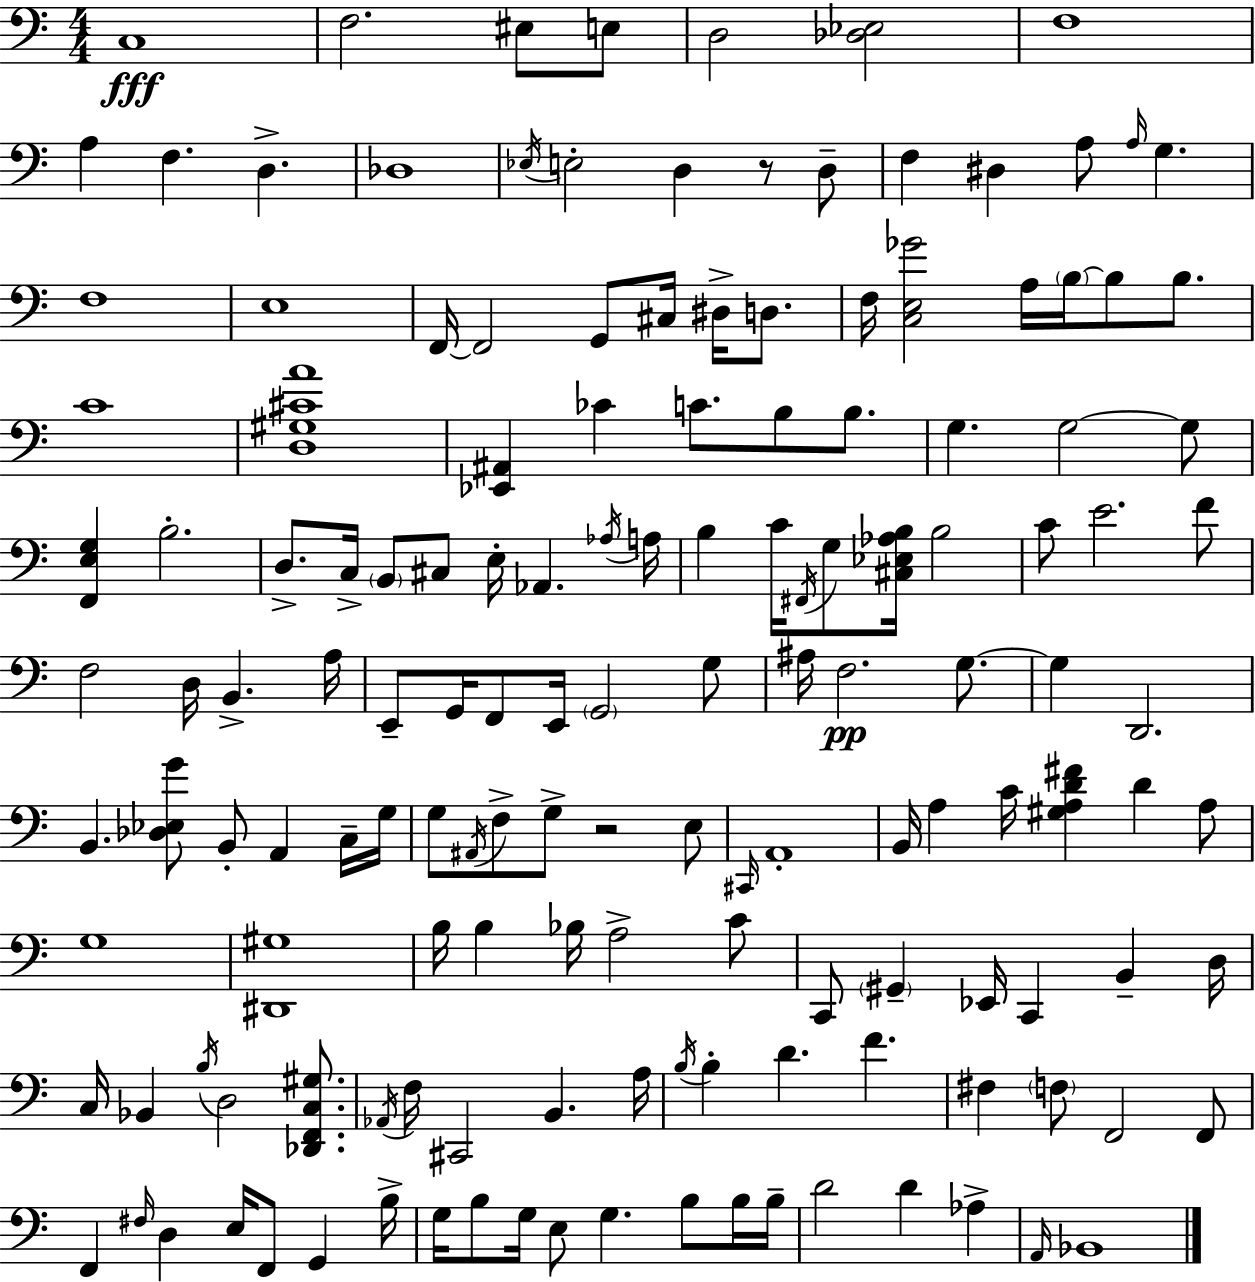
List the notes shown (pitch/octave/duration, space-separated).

C3/w F3/h. E#3/e E3/e D3/h [Db3,Eb3]/h F3/w A3/q F3/q. D3/q. Db3/w {Eb3/s} E3/h D3/q R/e D3/e F3/q D#3/q A3/e {A3/s} G3/q. F3/w E3/w F2/s F2/h G2/e C#3/s D#3/s D3/e. F3/s [C3,E3,Gb4]/h A3/s B3/s B3/e B3/e. C4/w [D3,G#3,C#4,A4]/w [Eb2,A#2]/q Cb4/q C4/e. B3/e B3/e. G3/q. G3/h G3/e [F2,E3,G3]/q B3/h. D3/e. C3/s B2/e C#3/e E3/s Ab2/q. {Ab3/s} A3/s B3/q C4/s {F#2/s} G3/e [C#3,Eb3,Ab3,B3]/s B3/h C4/e E4/h. F4/e F3/h D3/s B2/q. A3/s E2/e G2/s F2/e E2/s G2/h G3/e A#3/s F3/h. G3/e. G3/q D2/h. B2/q. [Db3,Eb3,G4]/e B2/e A2/q C3/s G3/s G3/e {A#2/s} F3/e G3/e R/h E3/e {C#2/s} A2/w B2/s A3/q C4/s [G#3,A3,D4,F#4]/q D4/q A3/e G3/w [D#2,G#3]/w B3/s B3/q Bb3/s A3/h C4/e C2/e G#2/q Eb2/s C2/q B2/q D3/s C3/s Bb2/q {B3/s} D3/h [Db2,F2,C3,G#3]/e. {Ab2/s} F3/s C#2/h B2/q. A3/s {B3/s} B3/q D4/q. F4/q. F#3/q F3/e F2/h F2/e F2/q {F#3/s} D3/q E3/s F2/e G2/q B3/s G3/s B3/e G3/s E3/e G3/q. B3/e B3/s B3/s D4/h D4/q Ab3/q {A2/s} Bb2/w